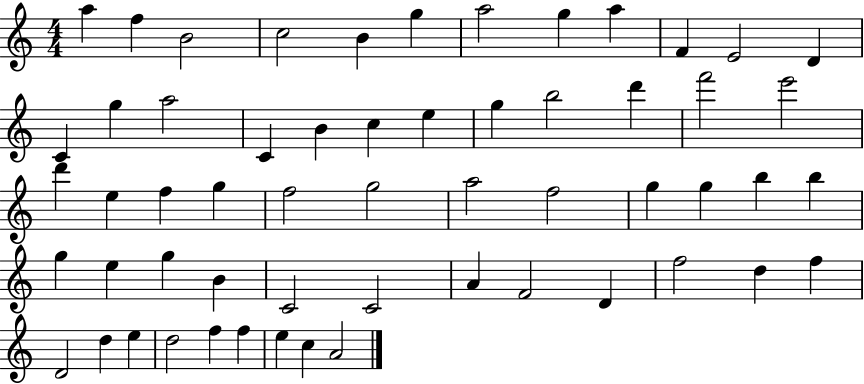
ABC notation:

X:1
T:
M:4/4
L:1/8
K:C
a2 f2 B4 | c4 B2 g2 | a4 g2 a2 | F2 E4 D2 |
C2 g2 a4 | C2 B2 c2 e2 | g2 b4 d'2 | f'4 e'4 |
d'2 e2 f2 g2 | f4 g4 | a4 f4 | g2 g2 b2 b2 |
g2 e2 g2 B2 | C4 C4 | A2 F4 D2 | f4 d2 f2 |
D4 d2 e2 | d4 f2 f2 | e2 c2 A4 |]